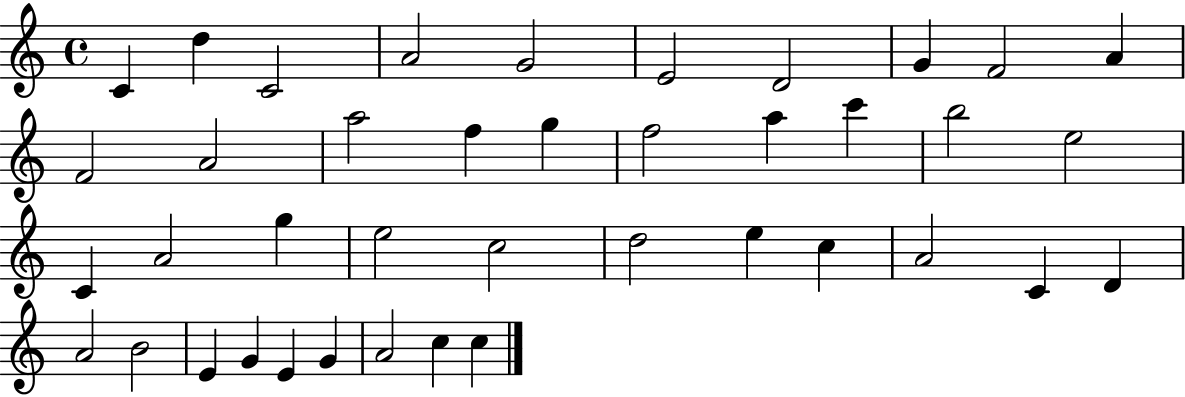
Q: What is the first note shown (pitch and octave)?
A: C4